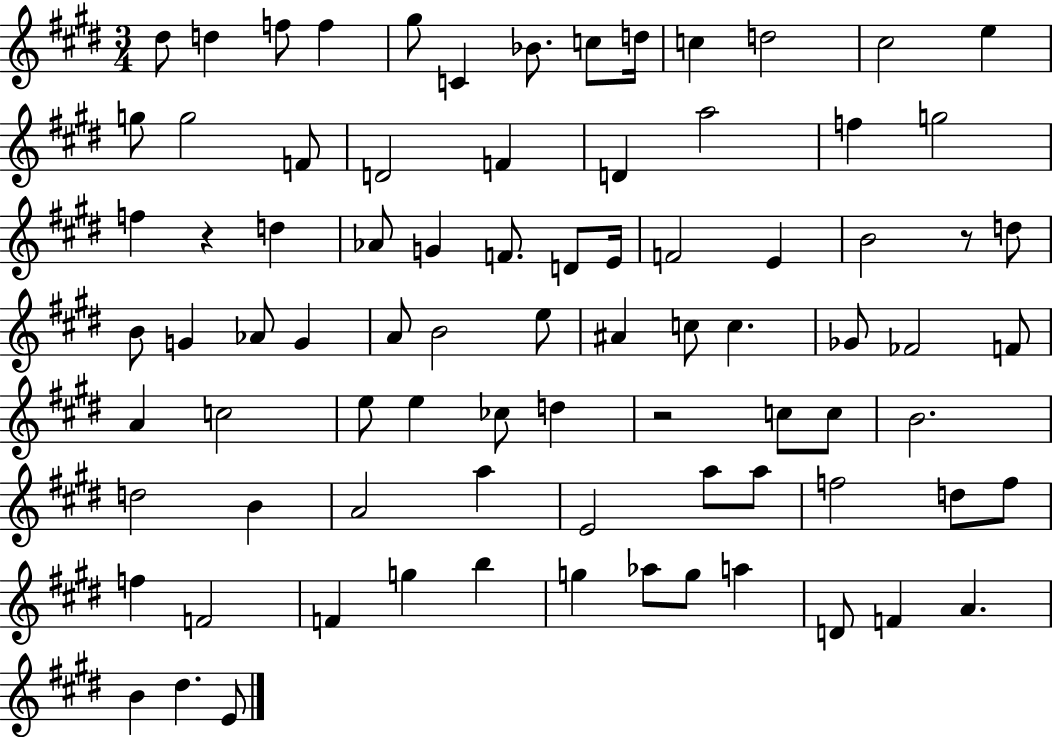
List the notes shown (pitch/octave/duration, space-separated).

D#5/e D5/q F5/e F5/q G#5/e C4/q Bb4/e. C5/e D5/s C5/q D5/h C#5/h E5/q G5/e G5/h F4/e D4/h F4/q D4/q A5/h F5/q G5/h F5/q R/q D5/q Ab4/e G4/q F4/e. D4/e E4/s F4/h E4/q B4/h R/e D5/e B4/e G4/q Ab4/e G4/q A4/e B4/h E5/e A#4/q C5/e C5/q. Gb4/e Fb4/h F4/e A4/q C5/h E5/e E5/q Cb5/e D5/q R/h C5/e C5/e B4/h. D5/h B4/q A4/h A5/q E4/h A5/e A5/e F5/h D5/e F5/e F5/q F4/h F4/q G5/q B5/q G5/q Ab5/e G5/e A5/q D4/e F4/q A4/q. B4/q D#5/q. E4/e